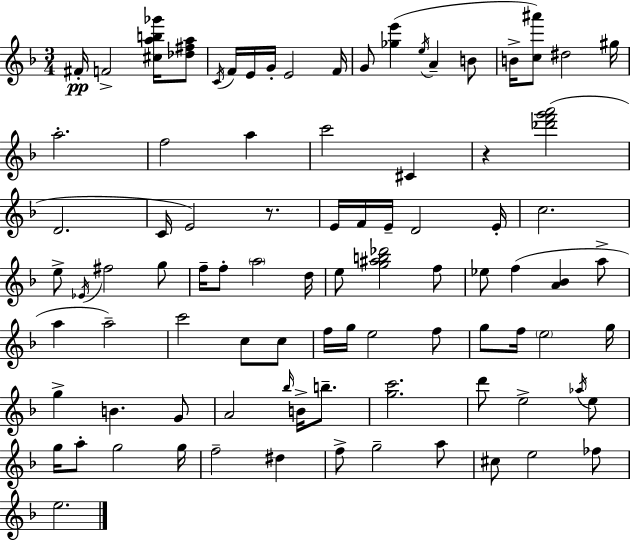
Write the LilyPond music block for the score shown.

{
  \clef treble
  \numericTimeSignature
  \time 3/4
  \key f \major
  fis'16-.\pp f'2-> <cis'' a'' b'' ges'''>16 <des'' fis'' a''>8 | \acciaccatura { c'16 } f'16 e'16 g'16-. e'2 f'16 | g'8 <ges'' e'''>4( \acciaccatura { e''16 } a'4-- b'8 | b'16-> <c'' ais'''>8) dis''2 gis''16 | \break a''2.-. | f''2 a''4 | c'''2 cis'4 | r4 <des''' f''' g''' a'''>2( | \break d'2. | c'16 e'2) r8. | e'16 f'16 e'16-- d'2 e'16-. | c''2. | \break e''8-> \acciaccatura { ees'16 } fis''2 g''8 | f''16-- f''8-. \parenthesize a''2 d''16 | e''8 <g'' ais'' b'' des'''>2 f''8 | ees''8 f''4( <a' bes'>4 a''8-> | \break a''4 a''2--) | c'''2 c''8 c''8 | f''16 g''16 e''2 f''8 | g''8 f''16 \parenthesize e''2 g''16 | \break g''4-> b'4. g'8 | a'2 \grace { bes''16 } b'16-> b''8.-- | <g'' c'''>2. | d'''8 e''2-> \acciaccatura { aes''16 } e''8 | \break g''16 a''8-. g''2 g''16 | f''2-- dis''4 | f''8-> g''2-- a''8 | cis''8 e''2 fes''8 | \break e''2. | \bar "|."
}